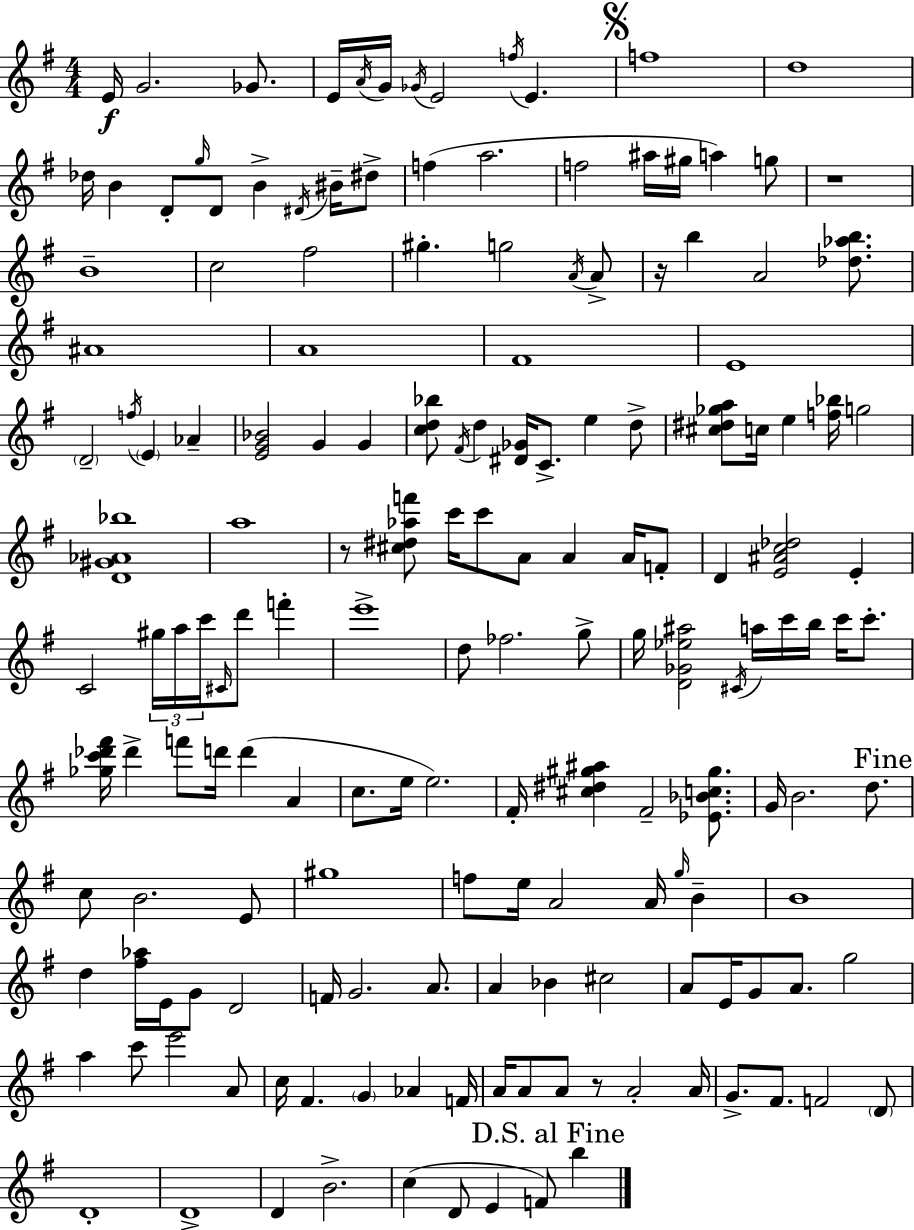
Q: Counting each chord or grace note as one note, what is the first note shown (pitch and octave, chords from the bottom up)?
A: E4